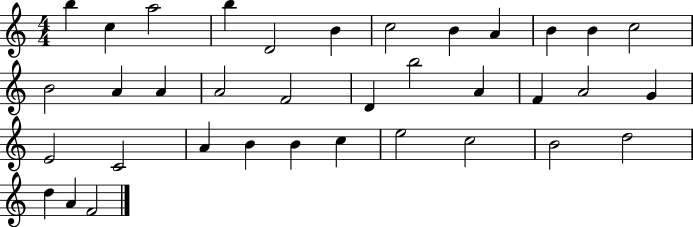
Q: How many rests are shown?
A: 0